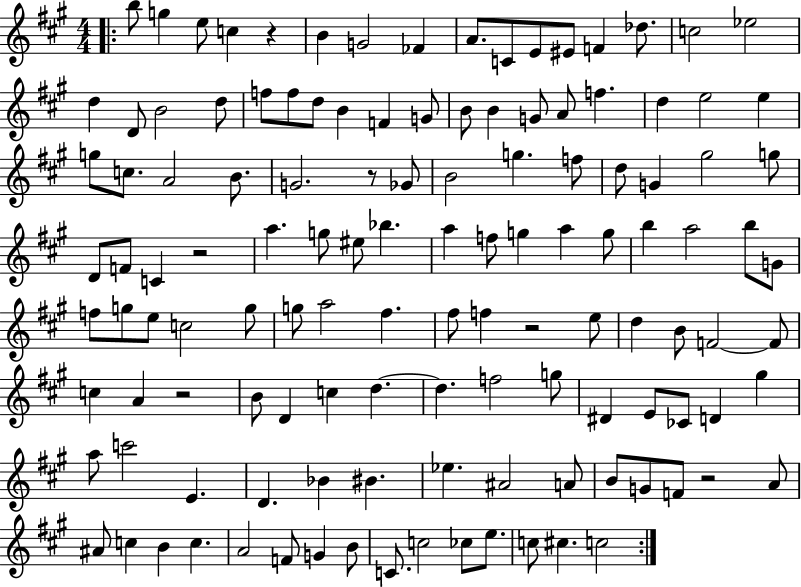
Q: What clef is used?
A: treble